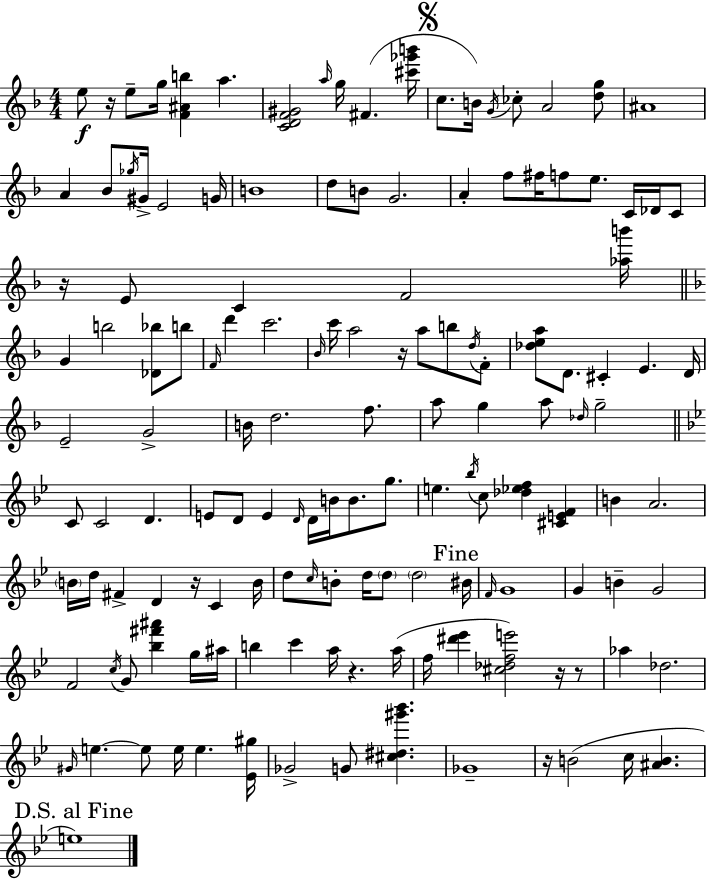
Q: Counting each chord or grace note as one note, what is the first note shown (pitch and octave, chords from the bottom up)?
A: E5